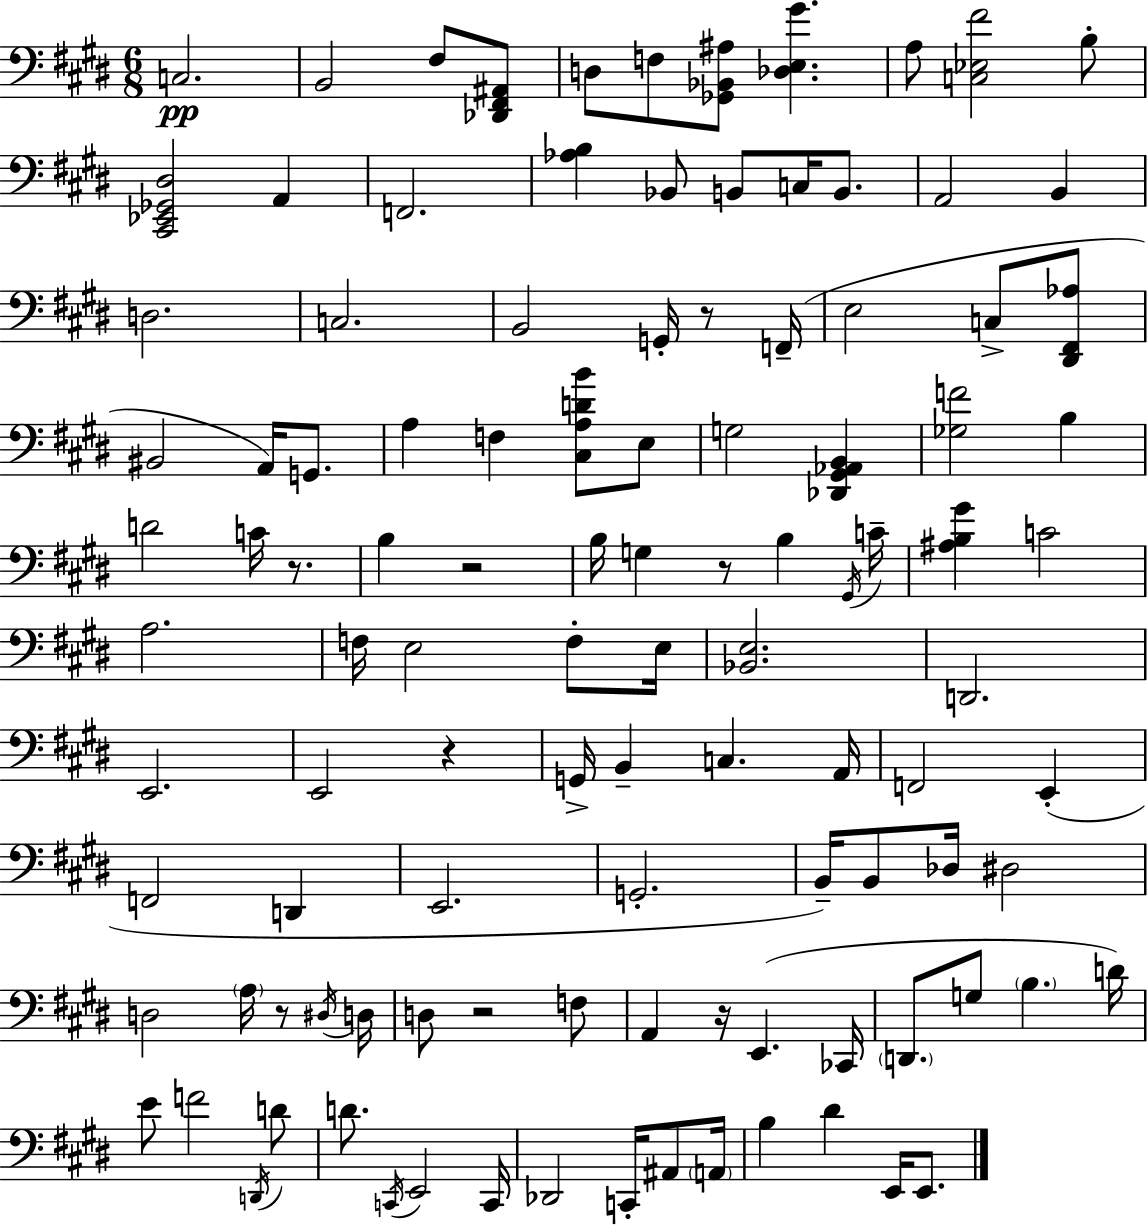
{
  \clef bass
  \numericTimeSignature
  \time 6/8
  \key e \major
  c2.\pp | b,2 fis8 <des, fis, ais,>8 | d8 f8 <ges, bes, ais>8 <des e gis'>4. | a8 <c ees fis'>2 b8-. | \break <cis, ees, ges, dis>2 a,4 | f,2. | <aes b>4 bes,8 b,8 c16 b,8. | a,2 b,4 | \break d2. | c2. | b,2 g,16-. r8 f,16--( | e2 c8-> <dis, fis, aes>8 | \break bis,2 a,16) g,8. | a4 f4 <cis a d' b'>8 e8 | g2 <des, gis, aes, b,>4 | <ges f'>2 b4 | \break d'2 c'16 r8. | b4 r2 | b16 g4 r8 b4 \acciaccatura { gis,16 } c'16-- | <ais b gis'>4 c'2 | \break a2. | f16 e2 f8-. e16 | <bes, e>2. | d,2. | \break e,2. | e,2 r4 | g,16-> b,4-- c4. a,16 | f,2 e,4-.( | \break f,2 d,4 | e,2. | g,2.-. | b,16--) b,8 des16 dis2 | \break d2 \parenthesize a16 r8 \acciaccatura { dis16 } d16 | d8 r2 f8 | a,4 r16 e,4.( ces,16 | \parenthesize d,8. g8 \parenthesize b4. d'16) | \break e'8 f'2 \acciaccatura { d,16 } d'8 | d'8. \acciaccatura { c,16 } e,2 c,16 | des,2 c,16-. ais,8 \parenthesize a,16 | b4 dis'4 e,16 e,8. | \break \bar "|."
}